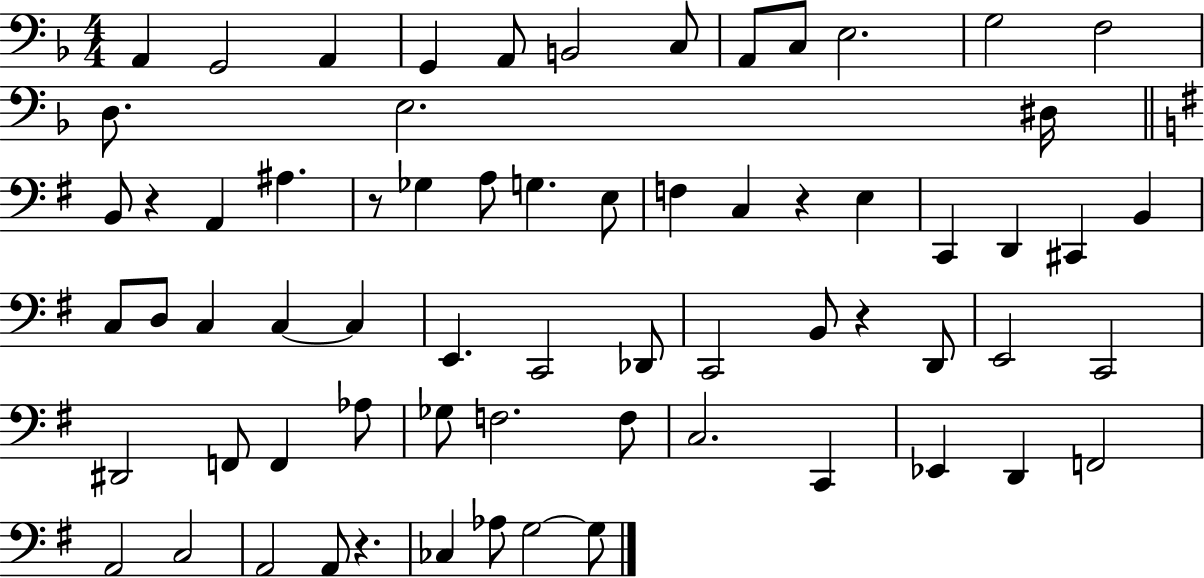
A2/q G2/h A2/q G2/q A2/e B2/h C3/e A2/e C3/e E3/h. G3/h F3/h D3/e. E3/h. D#3/s B2/e R/q A2/q A#3/q. R/e Gb3/q A3/e G3/q. E3/e F3/q C3/q R/q E3/q C2/q D2/q C#2/q B2/q C3/e D3/e C3/q C3/q C3/q E2/q. C2/h Db2/e C2/h B2/e R/q D2/e E2/h C2/h D#2/h F2/e F2/q Ab3/e Gb3/e F3/h. F3/e C3/h. C2/q Eb2/q D2/q F2/h A2/h C3/h A2/h A2/e R/q. Cb3/q Ab3/e G3/h G3/e